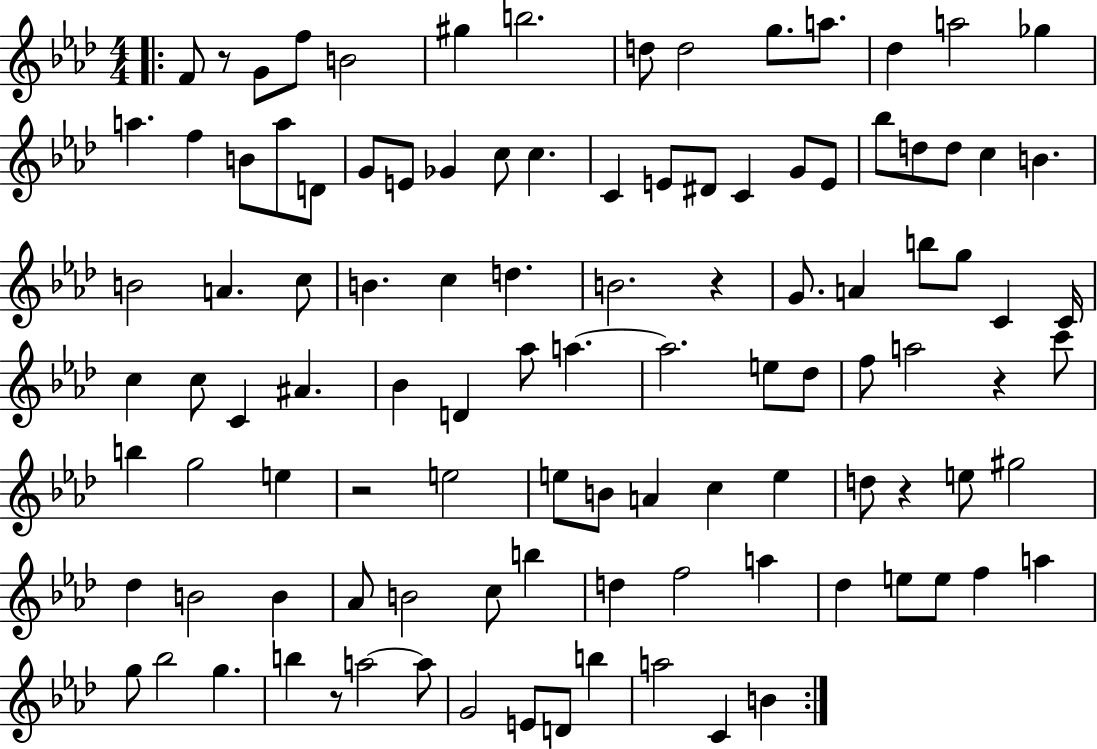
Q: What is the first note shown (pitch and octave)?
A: F4